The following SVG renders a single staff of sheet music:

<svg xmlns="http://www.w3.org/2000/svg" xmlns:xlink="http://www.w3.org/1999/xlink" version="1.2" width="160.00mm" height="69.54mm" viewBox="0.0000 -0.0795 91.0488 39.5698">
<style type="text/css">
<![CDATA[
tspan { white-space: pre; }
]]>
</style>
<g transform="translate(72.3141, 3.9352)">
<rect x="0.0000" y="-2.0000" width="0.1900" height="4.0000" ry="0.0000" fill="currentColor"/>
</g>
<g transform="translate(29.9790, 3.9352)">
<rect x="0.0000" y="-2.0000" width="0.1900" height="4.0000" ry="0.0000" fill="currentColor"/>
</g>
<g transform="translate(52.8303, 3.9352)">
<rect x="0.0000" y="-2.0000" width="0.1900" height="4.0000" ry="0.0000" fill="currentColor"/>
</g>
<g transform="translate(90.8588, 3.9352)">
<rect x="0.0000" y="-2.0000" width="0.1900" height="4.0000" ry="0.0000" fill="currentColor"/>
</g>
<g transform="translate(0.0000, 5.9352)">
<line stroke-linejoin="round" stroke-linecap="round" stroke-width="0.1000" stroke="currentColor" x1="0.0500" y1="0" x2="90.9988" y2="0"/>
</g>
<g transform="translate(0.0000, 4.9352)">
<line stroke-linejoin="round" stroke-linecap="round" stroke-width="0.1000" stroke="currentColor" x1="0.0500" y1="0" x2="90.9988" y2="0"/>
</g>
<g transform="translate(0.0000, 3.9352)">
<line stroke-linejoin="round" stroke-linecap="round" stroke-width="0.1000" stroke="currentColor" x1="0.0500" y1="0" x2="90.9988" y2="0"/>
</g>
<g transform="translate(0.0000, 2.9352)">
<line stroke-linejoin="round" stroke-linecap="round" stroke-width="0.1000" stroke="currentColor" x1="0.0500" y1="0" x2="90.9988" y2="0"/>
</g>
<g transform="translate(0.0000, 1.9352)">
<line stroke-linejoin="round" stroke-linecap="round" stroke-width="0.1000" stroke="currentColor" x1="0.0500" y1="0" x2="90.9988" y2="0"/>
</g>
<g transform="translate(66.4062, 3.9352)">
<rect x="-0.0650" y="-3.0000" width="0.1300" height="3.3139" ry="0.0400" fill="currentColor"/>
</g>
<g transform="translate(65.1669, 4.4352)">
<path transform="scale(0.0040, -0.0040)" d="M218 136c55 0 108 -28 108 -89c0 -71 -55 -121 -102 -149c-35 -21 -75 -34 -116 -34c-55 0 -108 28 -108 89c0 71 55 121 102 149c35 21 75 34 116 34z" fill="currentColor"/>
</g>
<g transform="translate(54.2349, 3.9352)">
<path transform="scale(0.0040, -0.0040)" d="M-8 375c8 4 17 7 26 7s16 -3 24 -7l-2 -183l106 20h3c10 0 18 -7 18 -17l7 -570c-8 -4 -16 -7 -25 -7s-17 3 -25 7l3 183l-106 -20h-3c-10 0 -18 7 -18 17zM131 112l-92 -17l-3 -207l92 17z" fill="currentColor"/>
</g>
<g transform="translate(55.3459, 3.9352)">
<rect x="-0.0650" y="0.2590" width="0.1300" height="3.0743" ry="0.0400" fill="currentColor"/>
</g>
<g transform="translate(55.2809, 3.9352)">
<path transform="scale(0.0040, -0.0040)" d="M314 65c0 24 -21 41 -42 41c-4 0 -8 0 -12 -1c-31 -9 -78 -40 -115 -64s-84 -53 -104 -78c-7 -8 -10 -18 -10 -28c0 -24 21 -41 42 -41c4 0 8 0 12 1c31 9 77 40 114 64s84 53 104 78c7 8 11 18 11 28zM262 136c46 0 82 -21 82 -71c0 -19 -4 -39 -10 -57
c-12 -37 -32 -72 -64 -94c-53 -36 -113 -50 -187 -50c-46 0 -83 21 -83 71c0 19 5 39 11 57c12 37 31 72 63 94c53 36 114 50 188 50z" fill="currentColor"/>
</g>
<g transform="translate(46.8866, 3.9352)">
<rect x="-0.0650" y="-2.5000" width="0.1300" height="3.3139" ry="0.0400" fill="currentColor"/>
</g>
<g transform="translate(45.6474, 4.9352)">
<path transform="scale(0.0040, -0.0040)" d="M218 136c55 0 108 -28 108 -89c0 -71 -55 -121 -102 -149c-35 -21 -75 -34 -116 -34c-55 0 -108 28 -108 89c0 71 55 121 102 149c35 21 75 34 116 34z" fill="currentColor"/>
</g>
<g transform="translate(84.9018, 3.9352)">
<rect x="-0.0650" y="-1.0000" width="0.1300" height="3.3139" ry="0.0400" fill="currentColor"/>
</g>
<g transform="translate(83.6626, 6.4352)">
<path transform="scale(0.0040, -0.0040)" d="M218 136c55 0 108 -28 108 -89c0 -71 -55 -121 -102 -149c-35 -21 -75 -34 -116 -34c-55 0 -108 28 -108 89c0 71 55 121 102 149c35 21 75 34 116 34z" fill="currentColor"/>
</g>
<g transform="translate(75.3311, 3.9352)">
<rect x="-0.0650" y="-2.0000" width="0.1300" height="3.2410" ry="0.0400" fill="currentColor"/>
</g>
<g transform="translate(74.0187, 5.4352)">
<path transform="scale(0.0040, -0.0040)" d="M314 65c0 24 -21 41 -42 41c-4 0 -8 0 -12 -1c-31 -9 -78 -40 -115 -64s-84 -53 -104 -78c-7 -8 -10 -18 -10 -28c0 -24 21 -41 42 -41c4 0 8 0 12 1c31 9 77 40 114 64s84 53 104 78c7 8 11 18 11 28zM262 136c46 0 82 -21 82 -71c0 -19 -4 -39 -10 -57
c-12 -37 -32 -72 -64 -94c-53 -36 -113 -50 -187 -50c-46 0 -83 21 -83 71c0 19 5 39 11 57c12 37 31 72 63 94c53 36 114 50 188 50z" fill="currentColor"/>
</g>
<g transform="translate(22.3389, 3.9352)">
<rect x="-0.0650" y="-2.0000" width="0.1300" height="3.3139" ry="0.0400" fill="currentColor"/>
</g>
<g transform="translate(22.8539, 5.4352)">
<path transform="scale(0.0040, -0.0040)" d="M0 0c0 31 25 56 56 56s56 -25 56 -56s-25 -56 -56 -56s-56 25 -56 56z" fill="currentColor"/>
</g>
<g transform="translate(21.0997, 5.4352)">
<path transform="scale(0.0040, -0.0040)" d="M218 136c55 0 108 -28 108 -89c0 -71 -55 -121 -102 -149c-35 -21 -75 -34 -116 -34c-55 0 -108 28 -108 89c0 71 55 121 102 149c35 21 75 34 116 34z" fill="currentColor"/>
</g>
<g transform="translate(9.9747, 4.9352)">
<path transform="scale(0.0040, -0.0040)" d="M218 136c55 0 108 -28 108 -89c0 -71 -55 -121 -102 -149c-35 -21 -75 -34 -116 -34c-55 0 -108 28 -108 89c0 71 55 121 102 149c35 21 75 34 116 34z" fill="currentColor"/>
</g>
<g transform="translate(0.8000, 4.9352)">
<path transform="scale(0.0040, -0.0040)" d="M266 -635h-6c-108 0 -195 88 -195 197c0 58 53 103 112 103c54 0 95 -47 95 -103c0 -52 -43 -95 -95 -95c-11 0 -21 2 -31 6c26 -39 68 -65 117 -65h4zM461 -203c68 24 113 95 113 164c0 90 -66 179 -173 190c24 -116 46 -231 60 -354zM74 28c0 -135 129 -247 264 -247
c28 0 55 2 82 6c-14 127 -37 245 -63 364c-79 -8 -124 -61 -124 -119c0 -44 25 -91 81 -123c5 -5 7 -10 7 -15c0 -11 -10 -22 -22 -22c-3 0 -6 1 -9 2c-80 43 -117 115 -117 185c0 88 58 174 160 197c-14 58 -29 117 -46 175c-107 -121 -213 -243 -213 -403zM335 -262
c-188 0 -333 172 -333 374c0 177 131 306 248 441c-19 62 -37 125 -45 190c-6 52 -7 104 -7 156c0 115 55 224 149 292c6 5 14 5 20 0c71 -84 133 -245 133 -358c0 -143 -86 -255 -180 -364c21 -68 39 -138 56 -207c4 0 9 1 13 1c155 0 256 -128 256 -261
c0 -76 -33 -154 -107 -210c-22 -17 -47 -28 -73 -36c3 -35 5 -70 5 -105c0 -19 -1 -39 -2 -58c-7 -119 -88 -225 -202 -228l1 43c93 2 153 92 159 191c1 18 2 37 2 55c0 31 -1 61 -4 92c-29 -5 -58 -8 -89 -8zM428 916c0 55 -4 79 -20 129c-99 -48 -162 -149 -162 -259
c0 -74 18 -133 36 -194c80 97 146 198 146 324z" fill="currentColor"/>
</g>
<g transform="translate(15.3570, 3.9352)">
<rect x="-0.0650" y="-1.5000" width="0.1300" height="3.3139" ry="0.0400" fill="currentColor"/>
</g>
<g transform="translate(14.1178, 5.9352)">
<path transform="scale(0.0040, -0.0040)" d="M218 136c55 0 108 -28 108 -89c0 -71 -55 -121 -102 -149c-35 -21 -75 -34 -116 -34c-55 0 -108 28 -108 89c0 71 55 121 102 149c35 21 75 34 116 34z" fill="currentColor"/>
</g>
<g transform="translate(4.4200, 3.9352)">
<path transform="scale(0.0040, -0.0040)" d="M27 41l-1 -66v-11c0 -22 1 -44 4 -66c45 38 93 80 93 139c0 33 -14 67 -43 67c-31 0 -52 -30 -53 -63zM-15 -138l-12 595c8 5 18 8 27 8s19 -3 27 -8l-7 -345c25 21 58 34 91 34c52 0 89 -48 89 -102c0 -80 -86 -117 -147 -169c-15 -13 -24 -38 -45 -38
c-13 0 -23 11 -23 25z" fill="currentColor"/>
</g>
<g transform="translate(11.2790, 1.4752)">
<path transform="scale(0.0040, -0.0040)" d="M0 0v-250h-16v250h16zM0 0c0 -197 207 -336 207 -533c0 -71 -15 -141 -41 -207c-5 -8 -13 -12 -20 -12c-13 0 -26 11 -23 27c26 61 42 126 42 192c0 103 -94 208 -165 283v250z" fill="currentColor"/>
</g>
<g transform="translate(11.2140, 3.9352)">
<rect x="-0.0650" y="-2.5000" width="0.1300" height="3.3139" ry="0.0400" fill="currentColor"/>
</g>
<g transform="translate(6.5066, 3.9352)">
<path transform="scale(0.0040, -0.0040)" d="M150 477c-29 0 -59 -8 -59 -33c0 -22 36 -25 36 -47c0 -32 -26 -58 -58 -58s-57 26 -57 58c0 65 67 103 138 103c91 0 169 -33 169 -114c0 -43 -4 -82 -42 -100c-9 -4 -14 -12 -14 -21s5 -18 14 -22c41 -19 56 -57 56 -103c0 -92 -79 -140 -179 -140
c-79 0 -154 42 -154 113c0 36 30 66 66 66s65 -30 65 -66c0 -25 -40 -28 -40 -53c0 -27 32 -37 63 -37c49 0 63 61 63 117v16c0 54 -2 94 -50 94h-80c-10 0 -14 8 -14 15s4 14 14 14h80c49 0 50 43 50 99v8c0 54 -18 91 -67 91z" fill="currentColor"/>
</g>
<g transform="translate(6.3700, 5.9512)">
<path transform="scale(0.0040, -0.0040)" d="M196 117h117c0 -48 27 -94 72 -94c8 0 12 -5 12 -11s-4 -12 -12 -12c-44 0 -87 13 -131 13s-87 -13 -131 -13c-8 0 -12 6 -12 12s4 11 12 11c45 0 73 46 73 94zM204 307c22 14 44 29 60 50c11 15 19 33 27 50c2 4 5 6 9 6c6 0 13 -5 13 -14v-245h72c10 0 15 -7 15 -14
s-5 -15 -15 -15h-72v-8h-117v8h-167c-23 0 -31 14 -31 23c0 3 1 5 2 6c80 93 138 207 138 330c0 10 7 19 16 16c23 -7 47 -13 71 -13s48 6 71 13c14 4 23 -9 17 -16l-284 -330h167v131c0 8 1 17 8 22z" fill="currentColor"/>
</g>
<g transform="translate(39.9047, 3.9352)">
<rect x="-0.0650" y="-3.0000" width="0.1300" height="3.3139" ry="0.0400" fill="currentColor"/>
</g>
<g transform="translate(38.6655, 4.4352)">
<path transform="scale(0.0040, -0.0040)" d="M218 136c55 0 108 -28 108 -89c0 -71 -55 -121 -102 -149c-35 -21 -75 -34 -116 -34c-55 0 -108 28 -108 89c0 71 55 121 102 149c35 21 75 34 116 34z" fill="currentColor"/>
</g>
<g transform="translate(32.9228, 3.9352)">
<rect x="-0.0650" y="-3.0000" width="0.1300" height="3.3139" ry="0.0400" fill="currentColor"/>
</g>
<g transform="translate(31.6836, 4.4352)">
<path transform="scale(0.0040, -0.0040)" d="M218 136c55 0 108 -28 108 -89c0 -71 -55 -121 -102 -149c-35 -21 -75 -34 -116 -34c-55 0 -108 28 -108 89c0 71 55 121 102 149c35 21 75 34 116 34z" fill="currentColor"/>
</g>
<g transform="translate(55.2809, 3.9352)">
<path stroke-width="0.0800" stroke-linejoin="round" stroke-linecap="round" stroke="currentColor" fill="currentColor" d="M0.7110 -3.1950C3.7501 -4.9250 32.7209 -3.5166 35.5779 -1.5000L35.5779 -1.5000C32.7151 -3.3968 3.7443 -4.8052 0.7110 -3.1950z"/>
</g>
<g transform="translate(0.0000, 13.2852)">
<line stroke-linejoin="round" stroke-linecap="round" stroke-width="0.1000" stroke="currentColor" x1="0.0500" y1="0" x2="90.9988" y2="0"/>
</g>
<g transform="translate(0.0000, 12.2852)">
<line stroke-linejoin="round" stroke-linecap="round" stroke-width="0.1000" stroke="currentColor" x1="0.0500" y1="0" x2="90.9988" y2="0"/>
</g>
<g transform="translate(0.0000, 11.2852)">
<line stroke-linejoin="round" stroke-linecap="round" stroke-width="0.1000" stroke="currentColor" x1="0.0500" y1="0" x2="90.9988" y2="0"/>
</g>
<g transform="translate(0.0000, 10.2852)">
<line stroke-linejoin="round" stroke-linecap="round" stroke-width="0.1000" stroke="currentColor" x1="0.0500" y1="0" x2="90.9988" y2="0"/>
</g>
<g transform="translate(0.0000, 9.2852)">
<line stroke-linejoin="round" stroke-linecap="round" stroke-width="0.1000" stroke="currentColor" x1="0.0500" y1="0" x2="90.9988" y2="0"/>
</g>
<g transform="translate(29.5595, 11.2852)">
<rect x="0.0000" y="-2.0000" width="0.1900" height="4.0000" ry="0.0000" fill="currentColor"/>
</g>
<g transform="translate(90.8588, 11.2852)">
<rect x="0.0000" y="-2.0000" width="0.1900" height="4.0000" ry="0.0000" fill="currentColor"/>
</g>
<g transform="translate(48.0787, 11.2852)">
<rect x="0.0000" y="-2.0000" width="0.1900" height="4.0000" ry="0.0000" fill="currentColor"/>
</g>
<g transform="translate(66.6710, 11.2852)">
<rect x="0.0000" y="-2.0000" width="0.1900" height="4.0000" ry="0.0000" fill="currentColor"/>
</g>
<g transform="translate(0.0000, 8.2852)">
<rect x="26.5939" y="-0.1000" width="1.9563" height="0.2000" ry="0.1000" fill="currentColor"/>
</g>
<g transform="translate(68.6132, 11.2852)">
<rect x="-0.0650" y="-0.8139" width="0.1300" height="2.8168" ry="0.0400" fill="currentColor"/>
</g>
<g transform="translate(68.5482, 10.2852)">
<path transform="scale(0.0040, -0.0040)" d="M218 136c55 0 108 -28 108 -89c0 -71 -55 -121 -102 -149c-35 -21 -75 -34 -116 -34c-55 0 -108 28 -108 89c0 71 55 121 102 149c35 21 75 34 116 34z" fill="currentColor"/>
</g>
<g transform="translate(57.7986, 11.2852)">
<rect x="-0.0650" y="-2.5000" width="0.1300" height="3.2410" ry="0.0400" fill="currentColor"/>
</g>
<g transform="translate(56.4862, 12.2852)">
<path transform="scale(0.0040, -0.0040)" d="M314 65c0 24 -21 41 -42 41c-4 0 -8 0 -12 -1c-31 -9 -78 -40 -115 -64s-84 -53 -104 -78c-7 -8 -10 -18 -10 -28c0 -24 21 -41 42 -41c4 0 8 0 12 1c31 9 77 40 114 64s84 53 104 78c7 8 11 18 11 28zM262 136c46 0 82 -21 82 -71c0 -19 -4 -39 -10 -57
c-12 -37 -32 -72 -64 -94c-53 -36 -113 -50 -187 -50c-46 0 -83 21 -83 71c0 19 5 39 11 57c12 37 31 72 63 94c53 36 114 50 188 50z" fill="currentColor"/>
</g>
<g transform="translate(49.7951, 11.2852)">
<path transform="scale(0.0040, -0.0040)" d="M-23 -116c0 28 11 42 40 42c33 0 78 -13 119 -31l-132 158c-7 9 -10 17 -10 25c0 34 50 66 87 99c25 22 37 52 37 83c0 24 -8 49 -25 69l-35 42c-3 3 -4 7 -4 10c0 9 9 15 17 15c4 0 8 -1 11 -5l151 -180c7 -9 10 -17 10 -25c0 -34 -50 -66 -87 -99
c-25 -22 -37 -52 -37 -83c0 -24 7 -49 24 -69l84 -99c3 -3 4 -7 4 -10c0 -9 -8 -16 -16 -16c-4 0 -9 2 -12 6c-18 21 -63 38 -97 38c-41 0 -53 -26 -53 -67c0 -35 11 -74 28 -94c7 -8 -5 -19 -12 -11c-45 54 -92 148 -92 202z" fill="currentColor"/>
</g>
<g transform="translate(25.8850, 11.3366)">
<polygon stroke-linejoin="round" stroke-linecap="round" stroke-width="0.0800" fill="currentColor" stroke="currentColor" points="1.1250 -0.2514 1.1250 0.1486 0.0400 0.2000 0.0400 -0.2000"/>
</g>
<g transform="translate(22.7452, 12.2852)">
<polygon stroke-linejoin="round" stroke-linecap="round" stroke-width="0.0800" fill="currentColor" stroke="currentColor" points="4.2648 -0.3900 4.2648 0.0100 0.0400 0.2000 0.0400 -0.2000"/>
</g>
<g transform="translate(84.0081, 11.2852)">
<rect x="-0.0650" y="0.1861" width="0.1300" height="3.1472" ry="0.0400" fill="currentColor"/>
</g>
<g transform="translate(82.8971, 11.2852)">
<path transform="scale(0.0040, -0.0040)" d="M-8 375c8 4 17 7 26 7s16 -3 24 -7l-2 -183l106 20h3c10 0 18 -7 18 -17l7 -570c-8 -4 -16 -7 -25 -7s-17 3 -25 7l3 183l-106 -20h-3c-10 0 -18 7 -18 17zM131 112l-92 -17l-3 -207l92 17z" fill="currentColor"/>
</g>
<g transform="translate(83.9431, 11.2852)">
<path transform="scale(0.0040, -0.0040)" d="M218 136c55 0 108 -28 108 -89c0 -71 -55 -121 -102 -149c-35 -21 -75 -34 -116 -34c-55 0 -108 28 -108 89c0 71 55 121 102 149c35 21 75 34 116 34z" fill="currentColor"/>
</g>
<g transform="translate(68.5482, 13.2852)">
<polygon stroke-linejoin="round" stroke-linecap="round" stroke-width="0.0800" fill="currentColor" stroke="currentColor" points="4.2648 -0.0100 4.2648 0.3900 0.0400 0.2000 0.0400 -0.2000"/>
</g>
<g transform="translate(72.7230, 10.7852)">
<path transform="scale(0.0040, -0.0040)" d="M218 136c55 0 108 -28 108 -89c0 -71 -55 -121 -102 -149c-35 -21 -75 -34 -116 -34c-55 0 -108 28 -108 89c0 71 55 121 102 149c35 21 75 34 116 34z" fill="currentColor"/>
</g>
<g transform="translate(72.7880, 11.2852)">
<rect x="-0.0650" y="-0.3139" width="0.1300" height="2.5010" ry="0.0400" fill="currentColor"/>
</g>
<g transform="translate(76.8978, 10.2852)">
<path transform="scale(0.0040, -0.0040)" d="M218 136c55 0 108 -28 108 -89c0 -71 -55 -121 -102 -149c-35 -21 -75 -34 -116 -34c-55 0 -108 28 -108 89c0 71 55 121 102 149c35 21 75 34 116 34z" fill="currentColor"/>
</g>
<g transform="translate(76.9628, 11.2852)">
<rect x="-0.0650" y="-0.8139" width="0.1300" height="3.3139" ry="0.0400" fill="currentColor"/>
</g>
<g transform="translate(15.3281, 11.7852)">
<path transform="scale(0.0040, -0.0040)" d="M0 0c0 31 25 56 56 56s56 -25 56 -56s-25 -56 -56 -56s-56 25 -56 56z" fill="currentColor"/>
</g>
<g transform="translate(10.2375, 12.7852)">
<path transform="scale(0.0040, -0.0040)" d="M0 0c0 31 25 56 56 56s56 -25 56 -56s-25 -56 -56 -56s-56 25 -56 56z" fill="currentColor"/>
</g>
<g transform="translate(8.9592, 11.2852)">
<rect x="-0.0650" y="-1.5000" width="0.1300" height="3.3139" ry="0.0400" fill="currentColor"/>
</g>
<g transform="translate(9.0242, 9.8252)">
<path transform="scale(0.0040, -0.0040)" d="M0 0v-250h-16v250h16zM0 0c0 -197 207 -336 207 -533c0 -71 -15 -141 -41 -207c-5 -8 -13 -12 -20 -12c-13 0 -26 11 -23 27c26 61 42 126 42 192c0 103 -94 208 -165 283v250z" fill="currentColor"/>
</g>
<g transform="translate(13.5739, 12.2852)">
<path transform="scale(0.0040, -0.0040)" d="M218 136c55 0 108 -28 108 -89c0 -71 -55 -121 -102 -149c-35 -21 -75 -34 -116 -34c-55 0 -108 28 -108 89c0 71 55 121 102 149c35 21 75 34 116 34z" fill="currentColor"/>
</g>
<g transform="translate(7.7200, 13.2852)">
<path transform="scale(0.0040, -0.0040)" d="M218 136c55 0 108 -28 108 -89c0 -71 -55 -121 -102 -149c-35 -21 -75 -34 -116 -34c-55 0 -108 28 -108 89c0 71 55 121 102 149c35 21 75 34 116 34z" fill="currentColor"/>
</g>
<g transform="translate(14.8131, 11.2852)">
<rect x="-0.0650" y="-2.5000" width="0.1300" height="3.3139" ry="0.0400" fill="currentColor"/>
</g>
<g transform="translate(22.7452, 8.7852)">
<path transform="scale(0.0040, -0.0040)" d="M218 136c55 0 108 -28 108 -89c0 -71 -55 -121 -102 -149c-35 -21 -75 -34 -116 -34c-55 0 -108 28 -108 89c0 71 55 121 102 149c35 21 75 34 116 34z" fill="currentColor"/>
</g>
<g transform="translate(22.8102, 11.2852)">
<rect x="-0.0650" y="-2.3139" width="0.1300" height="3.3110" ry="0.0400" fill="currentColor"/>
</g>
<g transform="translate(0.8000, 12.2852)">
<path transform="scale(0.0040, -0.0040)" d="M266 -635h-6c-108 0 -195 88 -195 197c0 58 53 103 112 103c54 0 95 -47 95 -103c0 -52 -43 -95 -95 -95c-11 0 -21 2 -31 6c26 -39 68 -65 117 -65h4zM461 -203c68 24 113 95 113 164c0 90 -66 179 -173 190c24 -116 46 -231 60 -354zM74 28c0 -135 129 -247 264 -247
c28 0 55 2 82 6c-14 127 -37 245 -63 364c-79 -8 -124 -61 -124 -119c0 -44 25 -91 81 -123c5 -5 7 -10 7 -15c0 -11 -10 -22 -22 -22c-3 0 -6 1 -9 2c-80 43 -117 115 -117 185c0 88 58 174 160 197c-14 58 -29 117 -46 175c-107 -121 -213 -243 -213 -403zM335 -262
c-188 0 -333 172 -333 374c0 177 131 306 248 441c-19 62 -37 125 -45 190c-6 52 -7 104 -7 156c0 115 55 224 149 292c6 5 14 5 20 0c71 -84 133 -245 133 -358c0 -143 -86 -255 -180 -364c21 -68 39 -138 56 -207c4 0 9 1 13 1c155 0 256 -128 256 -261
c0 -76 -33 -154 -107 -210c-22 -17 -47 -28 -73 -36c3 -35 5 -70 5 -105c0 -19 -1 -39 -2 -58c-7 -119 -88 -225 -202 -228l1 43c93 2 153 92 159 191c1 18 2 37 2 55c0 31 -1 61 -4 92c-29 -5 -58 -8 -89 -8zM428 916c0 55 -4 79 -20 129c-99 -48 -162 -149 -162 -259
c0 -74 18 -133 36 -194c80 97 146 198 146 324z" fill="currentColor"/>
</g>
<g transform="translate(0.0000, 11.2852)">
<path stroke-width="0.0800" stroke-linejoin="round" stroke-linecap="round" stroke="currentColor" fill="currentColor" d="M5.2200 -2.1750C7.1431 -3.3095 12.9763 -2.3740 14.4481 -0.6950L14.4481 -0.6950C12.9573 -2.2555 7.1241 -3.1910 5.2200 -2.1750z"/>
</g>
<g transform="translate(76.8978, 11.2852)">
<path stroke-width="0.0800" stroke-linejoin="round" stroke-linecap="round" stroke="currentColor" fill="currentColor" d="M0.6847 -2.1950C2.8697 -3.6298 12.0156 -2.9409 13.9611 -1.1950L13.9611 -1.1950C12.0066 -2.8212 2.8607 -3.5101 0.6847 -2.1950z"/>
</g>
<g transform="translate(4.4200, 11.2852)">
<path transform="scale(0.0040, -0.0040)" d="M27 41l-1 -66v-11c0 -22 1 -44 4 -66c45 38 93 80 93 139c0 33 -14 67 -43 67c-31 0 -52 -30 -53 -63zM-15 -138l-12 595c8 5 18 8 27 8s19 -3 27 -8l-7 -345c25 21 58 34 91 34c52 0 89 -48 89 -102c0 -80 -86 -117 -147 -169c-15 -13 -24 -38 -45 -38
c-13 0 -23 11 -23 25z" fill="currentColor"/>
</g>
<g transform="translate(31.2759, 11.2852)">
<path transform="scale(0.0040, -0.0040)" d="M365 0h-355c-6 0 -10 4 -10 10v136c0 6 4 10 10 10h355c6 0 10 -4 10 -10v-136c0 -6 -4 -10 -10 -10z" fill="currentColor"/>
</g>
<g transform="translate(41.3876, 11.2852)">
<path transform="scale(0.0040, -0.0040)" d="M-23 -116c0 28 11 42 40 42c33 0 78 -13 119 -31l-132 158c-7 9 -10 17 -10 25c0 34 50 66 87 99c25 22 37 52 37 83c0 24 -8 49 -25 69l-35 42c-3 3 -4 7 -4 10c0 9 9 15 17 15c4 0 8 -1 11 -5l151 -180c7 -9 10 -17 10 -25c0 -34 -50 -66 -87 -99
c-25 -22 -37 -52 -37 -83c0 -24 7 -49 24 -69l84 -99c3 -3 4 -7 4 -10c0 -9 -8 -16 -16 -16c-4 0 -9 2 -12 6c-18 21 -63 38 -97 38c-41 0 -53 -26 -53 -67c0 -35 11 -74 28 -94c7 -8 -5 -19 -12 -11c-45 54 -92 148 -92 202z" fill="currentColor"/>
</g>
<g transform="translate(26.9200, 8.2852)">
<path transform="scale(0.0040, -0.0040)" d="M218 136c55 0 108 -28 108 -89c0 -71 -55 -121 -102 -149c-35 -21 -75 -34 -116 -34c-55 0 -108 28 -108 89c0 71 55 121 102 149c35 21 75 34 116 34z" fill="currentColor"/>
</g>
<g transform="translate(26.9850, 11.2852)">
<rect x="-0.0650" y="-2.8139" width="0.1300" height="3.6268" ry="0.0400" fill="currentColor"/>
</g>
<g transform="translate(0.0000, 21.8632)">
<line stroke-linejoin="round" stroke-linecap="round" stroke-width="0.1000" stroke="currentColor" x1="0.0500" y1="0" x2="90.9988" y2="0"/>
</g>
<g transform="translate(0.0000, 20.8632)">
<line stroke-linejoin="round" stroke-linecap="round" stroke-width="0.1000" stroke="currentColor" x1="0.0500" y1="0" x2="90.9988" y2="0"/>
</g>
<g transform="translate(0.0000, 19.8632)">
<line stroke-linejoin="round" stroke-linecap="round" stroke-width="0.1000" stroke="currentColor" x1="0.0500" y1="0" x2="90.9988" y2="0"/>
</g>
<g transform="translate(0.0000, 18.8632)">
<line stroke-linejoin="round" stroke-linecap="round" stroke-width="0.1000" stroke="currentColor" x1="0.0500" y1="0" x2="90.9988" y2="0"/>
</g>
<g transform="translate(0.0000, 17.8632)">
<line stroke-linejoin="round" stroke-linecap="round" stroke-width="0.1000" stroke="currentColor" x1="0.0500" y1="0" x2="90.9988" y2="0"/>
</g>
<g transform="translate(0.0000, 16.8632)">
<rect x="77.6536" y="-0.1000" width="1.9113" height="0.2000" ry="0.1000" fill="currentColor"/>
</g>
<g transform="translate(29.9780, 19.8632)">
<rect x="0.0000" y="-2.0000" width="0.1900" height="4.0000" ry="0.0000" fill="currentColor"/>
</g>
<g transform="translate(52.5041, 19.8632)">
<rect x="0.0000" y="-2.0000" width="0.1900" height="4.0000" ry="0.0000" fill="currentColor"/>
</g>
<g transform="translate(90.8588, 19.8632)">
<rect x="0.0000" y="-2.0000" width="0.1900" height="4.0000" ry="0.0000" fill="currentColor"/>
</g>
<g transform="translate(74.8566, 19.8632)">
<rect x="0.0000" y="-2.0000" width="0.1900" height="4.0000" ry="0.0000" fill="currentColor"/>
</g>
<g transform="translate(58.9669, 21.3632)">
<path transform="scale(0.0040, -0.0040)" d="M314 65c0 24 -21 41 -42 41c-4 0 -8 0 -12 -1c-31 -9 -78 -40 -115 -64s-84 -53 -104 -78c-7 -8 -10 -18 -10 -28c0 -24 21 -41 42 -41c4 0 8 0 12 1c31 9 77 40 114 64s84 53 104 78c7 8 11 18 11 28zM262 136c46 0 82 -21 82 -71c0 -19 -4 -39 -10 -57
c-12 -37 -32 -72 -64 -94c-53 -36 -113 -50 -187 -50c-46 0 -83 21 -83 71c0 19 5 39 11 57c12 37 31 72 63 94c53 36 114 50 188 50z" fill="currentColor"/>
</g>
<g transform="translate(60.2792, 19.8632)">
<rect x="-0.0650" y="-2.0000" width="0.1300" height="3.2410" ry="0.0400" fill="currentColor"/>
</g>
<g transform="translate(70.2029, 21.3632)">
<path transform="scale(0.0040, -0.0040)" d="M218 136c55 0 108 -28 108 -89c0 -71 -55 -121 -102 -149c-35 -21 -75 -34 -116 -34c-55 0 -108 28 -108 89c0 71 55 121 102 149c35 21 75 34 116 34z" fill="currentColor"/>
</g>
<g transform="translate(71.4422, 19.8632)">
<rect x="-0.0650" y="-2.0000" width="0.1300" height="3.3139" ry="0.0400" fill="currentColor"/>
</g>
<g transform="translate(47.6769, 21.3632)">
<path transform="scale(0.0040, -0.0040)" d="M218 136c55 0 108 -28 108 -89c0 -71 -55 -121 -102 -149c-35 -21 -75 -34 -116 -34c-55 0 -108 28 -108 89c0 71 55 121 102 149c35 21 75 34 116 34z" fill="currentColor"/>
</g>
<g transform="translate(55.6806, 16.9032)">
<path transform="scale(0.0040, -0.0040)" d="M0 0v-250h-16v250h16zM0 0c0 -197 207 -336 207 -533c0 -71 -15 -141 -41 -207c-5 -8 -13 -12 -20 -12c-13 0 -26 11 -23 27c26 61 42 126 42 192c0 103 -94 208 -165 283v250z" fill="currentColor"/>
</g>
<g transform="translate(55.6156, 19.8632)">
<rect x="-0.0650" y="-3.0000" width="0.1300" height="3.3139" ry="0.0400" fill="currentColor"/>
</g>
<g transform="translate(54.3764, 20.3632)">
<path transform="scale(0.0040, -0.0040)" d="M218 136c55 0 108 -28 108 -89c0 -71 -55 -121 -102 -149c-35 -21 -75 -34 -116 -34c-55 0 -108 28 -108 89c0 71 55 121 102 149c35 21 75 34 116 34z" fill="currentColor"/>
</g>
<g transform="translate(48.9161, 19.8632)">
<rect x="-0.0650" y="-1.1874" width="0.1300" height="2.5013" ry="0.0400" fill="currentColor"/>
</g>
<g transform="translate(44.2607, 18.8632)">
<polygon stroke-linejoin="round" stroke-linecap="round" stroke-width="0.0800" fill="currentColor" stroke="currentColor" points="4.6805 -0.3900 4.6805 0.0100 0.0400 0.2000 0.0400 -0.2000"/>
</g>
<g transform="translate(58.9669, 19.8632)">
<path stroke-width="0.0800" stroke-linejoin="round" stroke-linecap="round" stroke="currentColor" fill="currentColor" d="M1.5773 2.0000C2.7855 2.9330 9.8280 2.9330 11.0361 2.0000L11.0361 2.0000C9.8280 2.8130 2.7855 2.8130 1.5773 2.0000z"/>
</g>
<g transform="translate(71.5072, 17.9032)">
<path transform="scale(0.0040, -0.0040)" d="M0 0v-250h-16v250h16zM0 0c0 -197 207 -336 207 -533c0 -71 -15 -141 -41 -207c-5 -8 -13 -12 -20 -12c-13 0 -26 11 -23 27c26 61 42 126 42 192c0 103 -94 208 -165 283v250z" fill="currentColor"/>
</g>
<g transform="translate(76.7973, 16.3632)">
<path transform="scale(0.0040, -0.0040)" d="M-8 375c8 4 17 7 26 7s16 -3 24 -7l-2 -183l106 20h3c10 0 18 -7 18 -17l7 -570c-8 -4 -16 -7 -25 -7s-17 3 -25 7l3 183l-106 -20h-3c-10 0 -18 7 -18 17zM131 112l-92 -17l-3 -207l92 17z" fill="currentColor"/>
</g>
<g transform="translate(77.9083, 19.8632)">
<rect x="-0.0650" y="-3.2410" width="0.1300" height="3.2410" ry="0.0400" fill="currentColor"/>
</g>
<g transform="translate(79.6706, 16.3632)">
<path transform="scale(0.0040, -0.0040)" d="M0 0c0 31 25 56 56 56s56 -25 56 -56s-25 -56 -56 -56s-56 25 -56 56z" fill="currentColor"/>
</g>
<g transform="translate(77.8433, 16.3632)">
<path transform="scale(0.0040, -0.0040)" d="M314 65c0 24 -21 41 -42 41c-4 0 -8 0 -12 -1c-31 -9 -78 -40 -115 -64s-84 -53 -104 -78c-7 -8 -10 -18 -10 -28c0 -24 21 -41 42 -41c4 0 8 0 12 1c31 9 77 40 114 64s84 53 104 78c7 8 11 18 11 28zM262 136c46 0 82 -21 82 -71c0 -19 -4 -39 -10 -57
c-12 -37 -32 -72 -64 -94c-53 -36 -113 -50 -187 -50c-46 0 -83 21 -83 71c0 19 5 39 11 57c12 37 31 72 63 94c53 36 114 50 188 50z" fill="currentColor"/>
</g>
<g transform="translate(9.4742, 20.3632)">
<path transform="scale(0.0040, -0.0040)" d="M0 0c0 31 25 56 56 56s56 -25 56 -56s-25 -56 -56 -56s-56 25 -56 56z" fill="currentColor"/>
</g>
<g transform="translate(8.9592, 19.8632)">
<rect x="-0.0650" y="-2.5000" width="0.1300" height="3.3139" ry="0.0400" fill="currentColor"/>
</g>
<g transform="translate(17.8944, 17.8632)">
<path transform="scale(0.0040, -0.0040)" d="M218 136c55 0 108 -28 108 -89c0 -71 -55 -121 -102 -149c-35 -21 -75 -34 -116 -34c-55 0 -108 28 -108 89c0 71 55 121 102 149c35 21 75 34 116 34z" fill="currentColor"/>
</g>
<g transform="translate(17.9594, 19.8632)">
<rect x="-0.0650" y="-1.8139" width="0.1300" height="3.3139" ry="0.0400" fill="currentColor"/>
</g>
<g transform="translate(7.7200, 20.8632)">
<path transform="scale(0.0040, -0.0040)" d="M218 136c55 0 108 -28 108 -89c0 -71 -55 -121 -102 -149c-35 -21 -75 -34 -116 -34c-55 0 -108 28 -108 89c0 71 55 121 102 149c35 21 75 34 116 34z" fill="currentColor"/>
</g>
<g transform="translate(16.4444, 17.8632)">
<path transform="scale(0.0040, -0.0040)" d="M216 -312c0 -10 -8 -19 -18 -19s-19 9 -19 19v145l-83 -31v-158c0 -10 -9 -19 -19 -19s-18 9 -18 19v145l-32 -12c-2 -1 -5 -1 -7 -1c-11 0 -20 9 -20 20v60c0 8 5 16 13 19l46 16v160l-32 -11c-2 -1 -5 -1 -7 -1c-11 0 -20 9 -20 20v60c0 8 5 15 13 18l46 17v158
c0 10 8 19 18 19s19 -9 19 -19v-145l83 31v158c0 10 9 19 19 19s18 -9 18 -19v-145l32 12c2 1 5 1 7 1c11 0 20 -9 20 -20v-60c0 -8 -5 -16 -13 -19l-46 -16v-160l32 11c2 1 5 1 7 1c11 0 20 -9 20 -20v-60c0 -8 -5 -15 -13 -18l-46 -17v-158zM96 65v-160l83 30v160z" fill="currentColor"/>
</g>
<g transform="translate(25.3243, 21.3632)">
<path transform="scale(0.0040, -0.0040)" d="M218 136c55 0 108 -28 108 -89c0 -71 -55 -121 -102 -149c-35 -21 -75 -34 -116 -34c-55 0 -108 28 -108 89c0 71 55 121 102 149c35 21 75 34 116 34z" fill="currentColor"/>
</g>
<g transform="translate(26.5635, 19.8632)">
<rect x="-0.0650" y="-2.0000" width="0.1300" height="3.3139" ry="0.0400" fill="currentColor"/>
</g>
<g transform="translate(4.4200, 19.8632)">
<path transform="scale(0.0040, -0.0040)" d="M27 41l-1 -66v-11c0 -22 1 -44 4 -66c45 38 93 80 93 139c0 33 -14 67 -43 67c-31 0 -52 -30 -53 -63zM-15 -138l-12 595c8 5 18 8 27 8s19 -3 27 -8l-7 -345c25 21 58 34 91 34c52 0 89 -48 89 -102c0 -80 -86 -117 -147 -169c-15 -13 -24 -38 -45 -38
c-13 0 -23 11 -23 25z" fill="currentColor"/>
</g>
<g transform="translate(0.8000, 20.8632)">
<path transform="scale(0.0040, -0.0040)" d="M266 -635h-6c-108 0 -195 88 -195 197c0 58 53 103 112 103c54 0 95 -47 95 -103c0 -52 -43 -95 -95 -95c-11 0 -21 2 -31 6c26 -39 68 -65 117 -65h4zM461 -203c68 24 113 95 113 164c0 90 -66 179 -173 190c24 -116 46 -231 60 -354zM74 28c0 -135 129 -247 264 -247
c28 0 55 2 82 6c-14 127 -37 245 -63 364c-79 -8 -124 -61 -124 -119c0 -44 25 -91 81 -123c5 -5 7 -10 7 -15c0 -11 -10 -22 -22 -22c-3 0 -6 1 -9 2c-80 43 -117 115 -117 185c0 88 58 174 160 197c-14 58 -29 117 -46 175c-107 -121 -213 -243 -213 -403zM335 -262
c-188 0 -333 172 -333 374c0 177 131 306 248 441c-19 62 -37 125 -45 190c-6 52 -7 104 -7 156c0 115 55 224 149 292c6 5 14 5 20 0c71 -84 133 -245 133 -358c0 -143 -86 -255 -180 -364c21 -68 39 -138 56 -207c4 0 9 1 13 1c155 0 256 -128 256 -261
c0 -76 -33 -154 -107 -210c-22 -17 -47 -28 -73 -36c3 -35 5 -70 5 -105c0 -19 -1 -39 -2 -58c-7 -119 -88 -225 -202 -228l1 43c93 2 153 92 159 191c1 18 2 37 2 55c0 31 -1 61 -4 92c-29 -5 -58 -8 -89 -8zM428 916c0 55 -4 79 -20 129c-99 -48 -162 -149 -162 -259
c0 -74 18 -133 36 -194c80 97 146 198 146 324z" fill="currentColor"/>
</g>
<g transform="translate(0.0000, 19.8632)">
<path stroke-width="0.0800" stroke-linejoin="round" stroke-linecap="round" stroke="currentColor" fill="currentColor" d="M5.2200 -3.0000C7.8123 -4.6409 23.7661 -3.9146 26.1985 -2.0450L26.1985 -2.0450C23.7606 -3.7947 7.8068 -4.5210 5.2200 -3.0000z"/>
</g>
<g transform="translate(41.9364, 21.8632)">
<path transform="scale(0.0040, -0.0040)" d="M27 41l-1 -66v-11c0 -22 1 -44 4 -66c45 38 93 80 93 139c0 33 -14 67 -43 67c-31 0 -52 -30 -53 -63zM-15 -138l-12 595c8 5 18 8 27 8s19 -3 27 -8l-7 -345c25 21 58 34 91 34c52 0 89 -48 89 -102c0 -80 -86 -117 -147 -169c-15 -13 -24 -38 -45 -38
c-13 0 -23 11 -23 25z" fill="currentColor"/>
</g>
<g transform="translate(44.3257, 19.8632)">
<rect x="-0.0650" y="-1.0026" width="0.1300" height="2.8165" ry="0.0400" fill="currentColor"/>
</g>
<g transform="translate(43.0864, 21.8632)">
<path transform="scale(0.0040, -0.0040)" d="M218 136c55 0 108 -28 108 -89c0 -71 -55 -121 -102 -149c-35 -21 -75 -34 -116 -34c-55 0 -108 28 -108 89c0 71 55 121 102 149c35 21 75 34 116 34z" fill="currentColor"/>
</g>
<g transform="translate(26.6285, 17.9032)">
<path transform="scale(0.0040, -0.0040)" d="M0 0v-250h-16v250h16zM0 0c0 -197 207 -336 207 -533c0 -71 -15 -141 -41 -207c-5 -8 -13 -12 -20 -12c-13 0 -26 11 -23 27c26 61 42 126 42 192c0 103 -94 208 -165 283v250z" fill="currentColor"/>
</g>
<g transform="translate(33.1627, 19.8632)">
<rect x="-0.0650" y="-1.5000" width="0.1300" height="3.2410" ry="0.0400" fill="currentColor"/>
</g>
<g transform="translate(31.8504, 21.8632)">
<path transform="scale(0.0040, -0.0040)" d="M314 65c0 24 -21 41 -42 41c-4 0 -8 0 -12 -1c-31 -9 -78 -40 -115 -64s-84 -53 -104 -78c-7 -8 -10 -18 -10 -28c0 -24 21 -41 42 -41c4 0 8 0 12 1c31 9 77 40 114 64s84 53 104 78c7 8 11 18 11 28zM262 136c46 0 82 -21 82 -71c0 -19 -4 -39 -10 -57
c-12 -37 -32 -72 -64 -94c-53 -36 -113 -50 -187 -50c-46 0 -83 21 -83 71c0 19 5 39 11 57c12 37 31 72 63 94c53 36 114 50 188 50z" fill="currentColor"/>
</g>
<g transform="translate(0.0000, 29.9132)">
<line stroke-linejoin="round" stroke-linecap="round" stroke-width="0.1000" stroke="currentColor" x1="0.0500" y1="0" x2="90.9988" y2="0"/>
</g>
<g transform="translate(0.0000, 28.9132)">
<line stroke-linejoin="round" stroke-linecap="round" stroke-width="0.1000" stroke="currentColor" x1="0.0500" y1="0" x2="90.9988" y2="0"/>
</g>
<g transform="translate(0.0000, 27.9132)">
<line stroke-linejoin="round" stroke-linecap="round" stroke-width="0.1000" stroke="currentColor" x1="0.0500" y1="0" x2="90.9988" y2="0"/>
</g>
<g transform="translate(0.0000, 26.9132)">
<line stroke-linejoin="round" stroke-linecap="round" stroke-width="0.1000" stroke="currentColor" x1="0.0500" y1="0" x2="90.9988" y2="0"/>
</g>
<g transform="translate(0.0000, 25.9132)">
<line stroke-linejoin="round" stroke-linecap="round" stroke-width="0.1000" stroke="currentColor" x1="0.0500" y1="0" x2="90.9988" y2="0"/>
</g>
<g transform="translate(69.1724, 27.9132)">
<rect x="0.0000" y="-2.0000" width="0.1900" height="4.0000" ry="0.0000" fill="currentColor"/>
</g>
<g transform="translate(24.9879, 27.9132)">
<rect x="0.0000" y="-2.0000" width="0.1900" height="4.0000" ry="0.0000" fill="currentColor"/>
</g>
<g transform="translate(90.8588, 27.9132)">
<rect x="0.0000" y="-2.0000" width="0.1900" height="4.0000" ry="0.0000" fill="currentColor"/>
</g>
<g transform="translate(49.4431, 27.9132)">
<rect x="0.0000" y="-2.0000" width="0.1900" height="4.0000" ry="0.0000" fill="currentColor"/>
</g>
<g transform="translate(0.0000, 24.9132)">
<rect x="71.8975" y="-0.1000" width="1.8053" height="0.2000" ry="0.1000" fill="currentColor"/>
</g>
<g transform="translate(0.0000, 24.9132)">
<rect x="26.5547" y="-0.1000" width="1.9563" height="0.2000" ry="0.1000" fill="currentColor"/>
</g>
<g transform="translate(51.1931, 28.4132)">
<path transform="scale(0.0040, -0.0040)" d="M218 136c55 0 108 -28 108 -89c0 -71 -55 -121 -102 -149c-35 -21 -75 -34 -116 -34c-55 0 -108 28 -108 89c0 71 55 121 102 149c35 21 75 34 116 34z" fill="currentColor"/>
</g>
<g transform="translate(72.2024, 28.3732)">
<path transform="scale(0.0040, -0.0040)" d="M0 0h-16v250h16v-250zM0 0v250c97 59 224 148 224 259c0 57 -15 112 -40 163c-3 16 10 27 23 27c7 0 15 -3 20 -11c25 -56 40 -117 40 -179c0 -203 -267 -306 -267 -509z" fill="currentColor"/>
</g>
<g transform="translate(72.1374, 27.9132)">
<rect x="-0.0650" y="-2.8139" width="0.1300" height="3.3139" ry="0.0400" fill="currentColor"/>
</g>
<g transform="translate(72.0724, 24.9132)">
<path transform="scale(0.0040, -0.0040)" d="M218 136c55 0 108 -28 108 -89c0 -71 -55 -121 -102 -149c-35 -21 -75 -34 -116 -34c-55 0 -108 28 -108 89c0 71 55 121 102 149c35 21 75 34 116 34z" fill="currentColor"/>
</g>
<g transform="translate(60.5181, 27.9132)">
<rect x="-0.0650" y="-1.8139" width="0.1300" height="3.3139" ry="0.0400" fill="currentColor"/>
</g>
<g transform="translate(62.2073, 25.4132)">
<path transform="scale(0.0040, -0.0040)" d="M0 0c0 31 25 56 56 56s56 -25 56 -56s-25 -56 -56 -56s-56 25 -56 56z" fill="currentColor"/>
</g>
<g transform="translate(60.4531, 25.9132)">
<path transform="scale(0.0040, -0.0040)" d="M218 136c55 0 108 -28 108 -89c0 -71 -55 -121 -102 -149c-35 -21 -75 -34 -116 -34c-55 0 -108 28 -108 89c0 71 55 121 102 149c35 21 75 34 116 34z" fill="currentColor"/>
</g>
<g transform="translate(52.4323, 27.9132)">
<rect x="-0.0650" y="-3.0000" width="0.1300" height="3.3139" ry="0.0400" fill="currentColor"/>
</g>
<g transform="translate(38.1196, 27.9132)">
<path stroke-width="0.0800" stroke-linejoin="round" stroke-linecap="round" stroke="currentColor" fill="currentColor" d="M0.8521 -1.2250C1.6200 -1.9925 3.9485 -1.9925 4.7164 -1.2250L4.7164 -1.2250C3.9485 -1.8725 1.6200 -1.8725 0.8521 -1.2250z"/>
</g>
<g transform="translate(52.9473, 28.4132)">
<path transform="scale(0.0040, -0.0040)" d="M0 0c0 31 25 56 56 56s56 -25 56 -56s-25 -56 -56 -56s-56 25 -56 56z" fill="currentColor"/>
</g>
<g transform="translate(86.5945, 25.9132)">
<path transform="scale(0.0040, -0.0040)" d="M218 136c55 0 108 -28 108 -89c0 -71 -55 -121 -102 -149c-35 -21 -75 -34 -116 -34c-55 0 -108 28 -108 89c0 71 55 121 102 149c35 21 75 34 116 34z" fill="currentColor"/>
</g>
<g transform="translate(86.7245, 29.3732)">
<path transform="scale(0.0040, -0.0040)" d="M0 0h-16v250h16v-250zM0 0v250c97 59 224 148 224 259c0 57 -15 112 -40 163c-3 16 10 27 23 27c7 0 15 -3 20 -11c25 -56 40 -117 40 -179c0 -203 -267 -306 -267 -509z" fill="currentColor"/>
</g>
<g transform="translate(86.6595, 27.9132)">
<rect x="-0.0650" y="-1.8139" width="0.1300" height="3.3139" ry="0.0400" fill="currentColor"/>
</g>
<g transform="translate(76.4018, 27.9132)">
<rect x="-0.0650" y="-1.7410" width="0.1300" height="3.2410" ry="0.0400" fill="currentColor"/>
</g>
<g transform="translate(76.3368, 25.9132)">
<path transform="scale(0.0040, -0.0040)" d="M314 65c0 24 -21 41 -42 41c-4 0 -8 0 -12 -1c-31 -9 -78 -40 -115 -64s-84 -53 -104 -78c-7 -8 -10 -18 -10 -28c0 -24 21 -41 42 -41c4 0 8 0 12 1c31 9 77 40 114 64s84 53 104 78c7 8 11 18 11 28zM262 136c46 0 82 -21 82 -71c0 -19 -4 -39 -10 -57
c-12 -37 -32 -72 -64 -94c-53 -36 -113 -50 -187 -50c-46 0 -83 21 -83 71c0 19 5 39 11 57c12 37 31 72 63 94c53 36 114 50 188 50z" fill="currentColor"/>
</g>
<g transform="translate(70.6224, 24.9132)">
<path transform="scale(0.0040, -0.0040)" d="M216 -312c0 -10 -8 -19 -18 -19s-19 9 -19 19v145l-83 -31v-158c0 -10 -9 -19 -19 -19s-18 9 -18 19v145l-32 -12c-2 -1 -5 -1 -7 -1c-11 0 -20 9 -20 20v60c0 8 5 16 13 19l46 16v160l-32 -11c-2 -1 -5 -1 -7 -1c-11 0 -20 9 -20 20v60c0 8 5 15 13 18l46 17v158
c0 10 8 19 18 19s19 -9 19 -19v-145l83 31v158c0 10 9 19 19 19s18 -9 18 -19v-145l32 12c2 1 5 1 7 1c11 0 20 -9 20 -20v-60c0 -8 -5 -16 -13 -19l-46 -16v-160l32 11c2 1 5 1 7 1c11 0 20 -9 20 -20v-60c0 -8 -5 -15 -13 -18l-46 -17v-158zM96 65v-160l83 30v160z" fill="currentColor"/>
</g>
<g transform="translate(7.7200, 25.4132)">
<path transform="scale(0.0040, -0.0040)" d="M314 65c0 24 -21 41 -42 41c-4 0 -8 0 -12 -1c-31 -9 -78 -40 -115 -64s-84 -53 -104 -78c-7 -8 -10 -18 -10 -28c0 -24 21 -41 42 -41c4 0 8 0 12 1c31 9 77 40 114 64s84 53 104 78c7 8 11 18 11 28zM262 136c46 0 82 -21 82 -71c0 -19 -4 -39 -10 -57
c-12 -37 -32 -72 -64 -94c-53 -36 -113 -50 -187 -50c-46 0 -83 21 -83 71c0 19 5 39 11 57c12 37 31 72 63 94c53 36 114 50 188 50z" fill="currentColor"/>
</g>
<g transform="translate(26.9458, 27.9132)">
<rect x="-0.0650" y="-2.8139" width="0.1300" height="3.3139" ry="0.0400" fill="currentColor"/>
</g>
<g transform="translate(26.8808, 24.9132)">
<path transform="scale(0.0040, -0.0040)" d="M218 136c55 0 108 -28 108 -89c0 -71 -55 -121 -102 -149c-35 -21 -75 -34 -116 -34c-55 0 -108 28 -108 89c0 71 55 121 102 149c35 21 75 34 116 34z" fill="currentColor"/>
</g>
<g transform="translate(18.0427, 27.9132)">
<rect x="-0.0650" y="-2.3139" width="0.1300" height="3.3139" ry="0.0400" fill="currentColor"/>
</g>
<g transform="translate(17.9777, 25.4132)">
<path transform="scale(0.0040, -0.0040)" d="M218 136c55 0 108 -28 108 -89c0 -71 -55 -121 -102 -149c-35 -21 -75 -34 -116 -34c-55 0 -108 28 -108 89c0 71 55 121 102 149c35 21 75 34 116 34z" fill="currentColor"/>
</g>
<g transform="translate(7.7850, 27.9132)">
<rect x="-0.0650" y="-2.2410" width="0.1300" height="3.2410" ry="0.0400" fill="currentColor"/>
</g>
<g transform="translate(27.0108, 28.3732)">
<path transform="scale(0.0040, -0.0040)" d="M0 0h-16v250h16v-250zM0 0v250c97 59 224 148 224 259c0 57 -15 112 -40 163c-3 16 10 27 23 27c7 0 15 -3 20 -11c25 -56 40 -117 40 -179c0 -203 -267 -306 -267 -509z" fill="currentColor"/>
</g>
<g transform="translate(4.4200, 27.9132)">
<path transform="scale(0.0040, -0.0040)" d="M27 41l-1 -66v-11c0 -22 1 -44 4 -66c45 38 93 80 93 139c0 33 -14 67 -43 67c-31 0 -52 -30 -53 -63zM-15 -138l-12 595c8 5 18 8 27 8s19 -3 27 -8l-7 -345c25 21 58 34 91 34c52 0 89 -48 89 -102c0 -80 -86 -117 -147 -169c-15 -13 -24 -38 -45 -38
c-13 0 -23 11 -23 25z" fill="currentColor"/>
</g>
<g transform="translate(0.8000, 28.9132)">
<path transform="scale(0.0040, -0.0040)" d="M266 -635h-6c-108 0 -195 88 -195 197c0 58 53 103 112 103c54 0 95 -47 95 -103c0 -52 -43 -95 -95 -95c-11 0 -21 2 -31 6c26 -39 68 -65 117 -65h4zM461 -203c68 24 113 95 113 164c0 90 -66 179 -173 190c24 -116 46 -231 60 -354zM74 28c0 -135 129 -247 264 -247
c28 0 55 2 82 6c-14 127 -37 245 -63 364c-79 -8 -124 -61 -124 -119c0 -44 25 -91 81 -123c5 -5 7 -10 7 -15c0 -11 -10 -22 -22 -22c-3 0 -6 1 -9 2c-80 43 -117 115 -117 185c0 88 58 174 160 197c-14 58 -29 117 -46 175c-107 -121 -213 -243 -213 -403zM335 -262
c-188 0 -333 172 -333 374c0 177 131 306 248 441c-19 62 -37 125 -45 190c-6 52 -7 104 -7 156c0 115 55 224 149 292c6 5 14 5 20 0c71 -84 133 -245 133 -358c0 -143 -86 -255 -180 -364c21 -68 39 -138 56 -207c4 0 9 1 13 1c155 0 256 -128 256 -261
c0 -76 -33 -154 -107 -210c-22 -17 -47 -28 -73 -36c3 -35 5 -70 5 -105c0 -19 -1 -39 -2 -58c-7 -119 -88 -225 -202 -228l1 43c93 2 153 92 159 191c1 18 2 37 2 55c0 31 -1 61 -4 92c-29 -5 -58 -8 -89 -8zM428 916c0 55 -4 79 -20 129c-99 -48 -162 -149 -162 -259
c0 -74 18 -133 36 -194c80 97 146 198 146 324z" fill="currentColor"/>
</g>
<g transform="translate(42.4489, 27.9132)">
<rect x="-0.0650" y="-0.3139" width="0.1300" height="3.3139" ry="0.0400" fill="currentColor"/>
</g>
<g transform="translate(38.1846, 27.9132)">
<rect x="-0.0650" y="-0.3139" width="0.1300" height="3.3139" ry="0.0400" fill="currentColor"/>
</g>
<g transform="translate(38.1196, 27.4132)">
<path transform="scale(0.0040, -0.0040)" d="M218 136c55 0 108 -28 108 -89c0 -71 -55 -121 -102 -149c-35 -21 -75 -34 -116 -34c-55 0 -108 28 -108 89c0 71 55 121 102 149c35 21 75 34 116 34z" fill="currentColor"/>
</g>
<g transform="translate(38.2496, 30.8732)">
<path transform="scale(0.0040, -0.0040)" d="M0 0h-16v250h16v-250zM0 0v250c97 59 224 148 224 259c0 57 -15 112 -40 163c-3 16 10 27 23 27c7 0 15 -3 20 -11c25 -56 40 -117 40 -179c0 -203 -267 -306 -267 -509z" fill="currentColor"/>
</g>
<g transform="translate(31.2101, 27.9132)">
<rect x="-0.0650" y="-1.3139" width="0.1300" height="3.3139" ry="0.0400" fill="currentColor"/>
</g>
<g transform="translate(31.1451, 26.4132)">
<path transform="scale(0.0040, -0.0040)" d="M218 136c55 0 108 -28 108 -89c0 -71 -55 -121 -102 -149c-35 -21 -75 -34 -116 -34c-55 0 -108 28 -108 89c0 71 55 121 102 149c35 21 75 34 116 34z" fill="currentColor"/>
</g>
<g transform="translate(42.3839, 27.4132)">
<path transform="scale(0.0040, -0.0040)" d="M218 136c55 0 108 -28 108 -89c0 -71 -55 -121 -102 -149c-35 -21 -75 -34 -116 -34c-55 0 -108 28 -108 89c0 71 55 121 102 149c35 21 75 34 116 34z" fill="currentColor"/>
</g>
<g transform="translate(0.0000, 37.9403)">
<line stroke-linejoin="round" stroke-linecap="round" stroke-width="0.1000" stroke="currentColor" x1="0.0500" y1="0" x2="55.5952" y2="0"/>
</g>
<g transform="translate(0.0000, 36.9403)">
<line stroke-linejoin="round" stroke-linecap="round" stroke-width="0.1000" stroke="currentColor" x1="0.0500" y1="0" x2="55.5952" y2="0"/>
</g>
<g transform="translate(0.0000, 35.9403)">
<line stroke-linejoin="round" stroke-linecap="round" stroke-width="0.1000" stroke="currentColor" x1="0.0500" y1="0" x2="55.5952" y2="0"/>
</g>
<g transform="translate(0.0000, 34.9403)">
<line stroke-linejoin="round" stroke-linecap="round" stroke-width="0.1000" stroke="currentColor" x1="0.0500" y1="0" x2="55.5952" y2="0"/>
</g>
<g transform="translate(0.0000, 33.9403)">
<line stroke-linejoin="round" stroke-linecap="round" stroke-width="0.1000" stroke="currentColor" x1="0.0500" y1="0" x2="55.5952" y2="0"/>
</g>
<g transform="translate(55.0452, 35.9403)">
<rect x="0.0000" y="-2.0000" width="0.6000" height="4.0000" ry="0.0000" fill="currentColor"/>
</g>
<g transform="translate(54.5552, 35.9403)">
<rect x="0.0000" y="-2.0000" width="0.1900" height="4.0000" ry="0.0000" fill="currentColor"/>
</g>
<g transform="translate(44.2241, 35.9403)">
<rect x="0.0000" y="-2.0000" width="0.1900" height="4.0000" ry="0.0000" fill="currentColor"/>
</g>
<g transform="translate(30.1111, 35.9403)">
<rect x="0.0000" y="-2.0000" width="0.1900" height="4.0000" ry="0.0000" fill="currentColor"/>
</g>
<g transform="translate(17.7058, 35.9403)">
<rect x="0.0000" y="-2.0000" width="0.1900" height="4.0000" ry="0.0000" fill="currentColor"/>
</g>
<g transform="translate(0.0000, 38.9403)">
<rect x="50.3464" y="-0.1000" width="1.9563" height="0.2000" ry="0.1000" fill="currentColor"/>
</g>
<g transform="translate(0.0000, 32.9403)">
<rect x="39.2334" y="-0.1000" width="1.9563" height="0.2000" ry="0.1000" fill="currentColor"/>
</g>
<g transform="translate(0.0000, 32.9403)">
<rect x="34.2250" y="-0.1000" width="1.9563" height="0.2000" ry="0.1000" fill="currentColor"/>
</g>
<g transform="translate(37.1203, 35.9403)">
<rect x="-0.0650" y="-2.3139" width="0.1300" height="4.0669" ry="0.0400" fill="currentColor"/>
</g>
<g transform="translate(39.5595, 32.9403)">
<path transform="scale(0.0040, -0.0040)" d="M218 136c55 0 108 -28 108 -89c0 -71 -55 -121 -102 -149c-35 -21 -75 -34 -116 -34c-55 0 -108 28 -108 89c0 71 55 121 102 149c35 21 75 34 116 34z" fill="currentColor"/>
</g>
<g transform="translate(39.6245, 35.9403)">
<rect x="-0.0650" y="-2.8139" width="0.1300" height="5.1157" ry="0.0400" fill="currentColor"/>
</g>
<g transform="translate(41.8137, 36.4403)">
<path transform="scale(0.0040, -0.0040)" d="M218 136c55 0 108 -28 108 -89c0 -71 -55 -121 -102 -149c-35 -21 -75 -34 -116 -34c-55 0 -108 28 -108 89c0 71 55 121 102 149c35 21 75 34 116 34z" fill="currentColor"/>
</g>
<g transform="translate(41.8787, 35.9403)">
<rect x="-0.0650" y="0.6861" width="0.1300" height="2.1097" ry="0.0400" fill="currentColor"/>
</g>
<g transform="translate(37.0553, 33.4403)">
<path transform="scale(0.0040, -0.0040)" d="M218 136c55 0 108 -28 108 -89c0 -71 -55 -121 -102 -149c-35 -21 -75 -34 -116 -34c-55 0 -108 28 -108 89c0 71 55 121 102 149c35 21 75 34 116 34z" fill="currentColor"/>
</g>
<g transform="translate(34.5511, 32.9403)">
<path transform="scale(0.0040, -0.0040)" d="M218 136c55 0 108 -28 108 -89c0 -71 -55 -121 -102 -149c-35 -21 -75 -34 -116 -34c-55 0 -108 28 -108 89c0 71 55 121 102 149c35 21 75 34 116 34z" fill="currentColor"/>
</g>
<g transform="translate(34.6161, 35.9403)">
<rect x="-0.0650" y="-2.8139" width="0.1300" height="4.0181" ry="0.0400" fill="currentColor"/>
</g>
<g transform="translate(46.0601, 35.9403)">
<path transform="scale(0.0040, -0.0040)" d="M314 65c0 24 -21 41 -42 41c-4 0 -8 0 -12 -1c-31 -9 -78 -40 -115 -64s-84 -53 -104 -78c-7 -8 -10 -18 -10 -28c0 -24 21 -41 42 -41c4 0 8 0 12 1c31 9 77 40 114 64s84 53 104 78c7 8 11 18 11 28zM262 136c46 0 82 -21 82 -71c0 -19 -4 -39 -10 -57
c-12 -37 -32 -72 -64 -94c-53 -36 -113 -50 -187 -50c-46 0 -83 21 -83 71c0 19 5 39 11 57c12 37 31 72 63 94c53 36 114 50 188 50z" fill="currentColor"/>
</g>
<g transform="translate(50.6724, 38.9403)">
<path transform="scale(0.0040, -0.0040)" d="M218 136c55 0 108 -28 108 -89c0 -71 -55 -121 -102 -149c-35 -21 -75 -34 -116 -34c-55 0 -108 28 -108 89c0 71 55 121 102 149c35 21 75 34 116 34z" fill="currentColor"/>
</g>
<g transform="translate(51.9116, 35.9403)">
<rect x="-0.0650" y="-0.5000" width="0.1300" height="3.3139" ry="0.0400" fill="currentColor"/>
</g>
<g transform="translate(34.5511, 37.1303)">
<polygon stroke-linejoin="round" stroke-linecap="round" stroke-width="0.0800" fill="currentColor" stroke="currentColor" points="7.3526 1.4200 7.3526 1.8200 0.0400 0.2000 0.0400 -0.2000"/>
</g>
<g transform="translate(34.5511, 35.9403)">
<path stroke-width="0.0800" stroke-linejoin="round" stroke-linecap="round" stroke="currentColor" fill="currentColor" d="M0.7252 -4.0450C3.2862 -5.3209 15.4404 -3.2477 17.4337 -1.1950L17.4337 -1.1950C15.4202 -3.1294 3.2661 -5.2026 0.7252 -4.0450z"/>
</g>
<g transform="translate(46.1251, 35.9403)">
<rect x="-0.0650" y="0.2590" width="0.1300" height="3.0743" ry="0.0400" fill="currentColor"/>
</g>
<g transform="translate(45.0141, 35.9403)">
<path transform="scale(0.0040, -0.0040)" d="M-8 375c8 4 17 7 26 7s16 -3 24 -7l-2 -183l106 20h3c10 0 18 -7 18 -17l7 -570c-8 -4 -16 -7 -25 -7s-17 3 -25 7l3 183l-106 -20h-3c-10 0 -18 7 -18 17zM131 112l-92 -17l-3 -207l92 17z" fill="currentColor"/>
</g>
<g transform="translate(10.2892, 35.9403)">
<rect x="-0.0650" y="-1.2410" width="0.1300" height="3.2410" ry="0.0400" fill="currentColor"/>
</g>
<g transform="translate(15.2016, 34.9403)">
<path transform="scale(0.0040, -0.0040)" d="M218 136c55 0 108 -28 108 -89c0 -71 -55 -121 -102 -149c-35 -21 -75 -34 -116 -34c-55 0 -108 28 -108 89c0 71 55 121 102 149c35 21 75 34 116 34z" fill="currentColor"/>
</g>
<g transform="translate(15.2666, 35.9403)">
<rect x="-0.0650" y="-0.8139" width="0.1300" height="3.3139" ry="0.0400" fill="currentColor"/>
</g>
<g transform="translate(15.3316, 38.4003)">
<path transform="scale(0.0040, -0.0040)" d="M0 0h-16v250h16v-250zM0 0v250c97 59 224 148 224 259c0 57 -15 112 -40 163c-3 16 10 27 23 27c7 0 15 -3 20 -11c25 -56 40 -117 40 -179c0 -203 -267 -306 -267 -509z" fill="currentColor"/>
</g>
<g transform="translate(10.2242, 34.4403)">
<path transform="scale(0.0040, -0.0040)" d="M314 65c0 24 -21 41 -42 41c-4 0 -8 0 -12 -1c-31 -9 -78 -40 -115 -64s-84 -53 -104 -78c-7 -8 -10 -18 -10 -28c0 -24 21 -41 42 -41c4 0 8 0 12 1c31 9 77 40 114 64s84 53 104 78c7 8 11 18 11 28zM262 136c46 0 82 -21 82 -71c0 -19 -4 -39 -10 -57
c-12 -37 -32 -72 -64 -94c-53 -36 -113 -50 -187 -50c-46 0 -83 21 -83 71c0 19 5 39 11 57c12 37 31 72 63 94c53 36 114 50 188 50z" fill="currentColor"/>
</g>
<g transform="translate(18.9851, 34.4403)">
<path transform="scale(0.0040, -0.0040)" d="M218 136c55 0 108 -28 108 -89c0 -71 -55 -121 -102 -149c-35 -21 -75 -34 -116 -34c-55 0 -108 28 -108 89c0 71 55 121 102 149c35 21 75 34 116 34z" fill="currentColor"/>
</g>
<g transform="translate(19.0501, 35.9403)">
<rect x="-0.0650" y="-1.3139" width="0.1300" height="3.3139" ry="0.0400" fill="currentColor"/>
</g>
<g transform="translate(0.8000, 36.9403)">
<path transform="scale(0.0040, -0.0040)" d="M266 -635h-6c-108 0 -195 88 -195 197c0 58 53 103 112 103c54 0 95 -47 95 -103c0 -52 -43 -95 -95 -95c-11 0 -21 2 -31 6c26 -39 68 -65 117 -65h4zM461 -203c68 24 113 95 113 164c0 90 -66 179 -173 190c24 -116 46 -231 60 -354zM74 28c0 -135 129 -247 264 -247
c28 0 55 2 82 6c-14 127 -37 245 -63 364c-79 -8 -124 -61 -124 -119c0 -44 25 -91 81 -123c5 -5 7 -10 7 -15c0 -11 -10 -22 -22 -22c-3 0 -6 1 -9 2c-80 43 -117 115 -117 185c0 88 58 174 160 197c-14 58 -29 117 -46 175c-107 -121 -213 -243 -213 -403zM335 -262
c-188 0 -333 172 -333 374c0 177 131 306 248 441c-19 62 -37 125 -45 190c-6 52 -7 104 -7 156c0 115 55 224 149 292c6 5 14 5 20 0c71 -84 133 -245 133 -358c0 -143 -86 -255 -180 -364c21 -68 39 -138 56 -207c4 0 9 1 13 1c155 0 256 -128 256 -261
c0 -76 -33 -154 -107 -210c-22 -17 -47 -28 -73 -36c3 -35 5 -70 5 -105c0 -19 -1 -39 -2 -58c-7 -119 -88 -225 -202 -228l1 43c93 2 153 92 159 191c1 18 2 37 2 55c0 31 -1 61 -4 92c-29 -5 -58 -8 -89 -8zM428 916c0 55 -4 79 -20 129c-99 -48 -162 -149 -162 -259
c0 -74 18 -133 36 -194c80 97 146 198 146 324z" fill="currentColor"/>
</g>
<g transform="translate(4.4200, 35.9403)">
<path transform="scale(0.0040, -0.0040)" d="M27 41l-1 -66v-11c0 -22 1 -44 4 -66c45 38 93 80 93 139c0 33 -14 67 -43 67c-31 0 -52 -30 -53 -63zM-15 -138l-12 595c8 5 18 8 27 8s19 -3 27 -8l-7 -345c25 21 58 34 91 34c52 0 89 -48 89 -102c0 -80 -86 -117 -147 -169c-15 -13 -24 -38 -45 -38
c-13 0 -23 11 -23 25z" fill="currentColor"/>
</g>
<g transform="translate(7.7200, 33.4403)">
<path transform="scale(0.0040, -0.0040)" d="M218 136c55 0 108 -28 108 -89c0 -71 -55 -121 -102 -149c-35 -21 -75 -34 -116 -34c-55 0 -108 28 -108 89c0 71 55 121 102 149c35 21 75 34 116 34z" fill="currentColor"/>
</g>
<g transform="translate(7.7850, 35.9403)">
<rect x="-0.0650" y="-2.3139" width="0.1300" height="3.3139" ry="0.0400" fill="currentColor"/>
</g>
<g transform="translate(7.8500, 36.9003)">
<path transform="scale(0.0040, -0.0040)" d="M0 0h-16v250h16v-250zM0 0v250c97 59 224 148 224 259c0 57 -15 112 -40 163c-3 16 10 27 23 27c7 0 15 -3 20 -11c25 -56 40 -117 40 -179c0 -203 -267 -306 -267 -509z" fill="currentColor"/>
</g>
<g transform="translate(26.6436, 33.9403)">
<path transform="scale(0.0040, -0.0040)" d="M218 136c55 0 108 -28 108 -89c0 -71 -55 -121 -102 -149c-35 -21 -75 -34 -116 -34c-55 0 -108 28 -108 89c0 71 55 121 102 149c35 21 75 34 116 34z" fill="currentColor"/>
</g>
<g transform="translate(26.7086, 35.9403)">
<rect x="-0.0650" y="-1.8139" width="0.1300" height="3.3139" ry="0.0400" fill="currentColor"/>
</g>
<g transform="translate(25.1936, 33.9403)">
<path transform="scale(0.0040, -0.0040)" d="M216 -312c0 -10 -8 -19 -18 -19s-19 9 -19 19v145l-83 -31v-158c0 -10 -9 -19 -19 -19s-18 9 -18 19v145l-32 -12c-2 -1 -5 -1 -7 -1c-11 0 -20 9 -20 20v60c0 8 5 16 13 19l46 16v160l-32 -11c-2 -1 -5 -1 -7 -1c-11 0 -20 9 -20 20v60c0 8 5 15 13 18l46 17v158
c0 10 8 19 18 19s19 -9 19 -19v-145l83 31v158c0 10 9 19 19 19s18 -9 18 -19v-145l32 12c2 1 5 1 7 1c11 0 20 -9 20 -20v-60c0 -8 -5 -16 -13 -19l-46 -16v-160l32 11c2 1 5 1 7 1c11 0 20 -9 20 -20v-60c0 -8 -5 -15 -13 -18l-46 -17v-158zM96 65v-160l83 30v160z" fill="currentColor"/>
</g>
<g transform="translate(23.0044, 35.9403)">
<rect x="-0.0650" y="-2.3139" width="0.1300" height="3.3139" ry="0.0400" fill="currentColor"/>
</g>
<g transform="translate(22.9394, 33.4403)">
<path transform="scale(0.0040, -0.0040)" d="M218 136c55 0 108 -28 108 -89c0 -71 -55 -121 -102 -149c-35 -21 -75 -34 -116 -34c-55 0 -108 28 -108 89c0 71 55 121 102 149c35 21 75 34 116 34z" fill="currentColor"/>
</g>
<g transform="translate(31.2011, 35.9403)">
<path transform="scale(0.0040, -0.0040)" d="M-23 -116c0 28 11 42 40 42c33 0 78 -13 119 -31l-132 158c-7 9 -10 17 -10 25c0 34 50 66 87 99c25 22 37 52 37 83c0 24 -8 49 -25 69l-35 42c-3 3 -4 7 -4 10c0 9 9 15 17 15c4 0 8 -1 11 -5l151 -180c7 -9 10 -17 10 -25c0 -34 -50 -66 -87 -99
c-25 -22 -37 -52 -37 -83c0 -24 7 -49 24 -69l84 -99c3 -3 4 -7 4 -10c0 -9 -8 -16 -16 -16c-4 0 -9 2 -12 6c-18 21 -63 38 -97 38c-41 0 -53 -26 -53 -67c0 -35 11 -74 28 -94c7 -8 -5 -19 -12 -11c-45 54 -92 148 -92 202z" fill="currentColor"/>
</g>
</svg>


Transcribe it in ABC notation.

X:1
T:
M:3/4
L:1/8
K:F
G E2 F3 | A2 A2 G2 | (=B4 A2 | F4 D2 |
E3/2 G3) g a/2 | z4 z2 | z2 G4 | d c (d2 =B2 |
G3 ^f2 =F) | E4 _E F | A F4- F | =b6 |
g4 g2 | a e2 c- c2 | A3 f3 | ^a f4 f |
g e4 d | e2 g2 ^f2 | z2 (a g a A | =B4 C2) |]